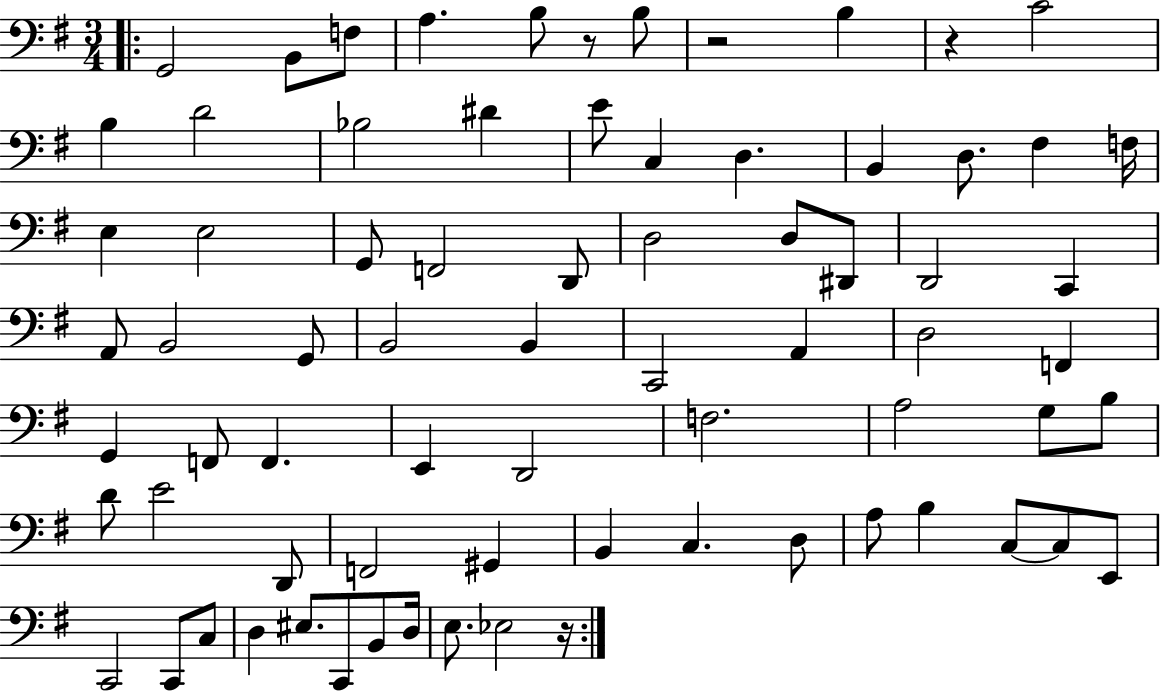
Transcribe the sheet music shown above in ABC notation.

X:1
T:
M:3/4
L:1/8
K:G clef=bass
|: G,,4 B,, =F, | A,3 B, z B, | z4 B,2 | z2 C4 |
B,2 D4 | _B,4 ^D2 | E C,2 D,3 | B,,2 D,3/2 F,2 =F,/2 |
E,2 E,4 | G,, =F,,4 D,, | D,4 D, ^D,, | D,,4 C,,2 |
A,, B,,4 G,, | B,,4 B,,2 | C,,4 A,,2 | D,4 =F,,2 |
G,,2 =F,, =F,,3 | E,,2 D,,4 | =F,6 | A,4 G, B, |
D E4 D,, | =F,,4 ^G,,2 | B,,2 C,3 D, | A, B,2 C,- C, E,, |
C,,4 C,, C, | D,2 ^E,3/2 C,, B,, D,/2 | E,3/2 _E,4 z/2 :|